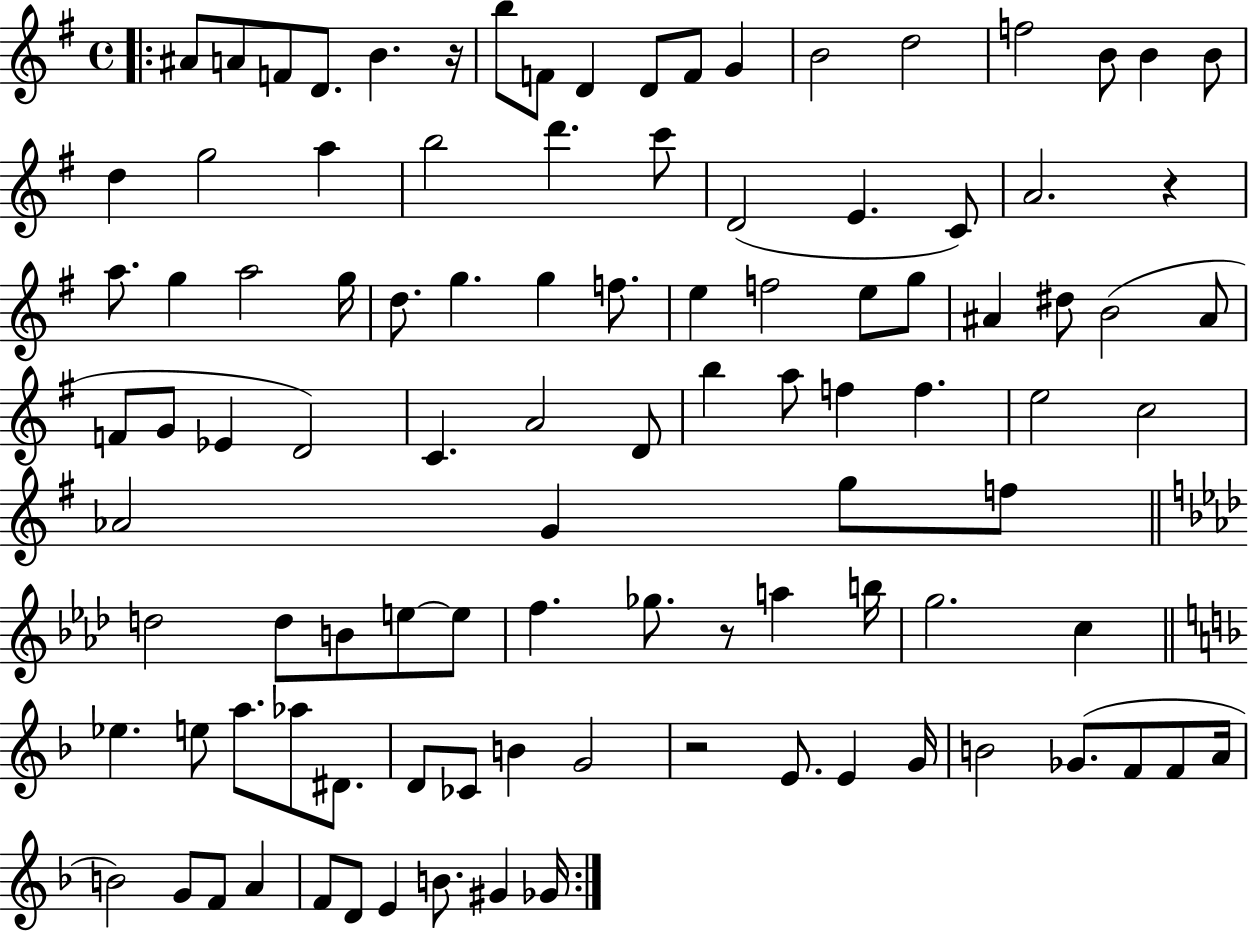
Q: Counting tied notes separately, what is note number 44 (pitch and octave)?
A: F4